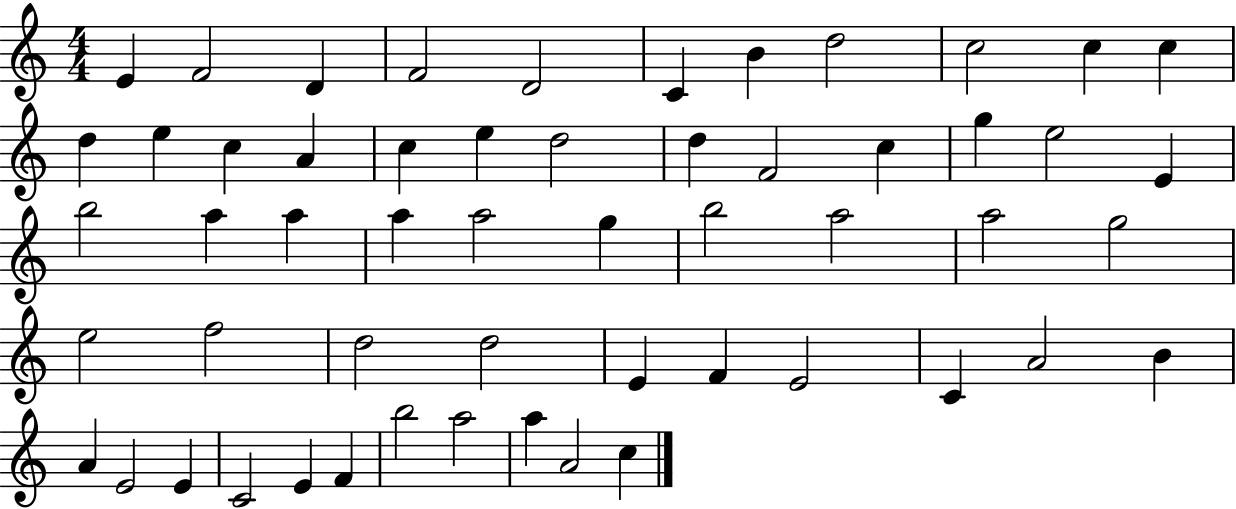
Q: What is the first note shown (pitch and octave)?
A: E4